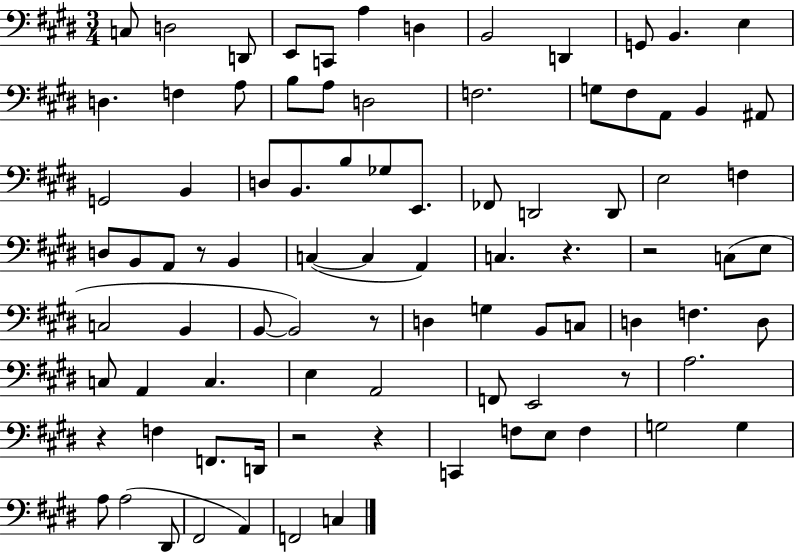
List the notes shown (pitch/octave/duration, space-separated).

C3/e D3/h D2/e E2/e C2/e A3/q D3/q B2/h D2/q G2/e B2/q. E3/q D3/q. F3/q A3/e B3/e A3/e D3/h F3/h. G3/e F#3/e A2/e B2/q A#2/e G2/h B2/q D3/e B2/e. B3/e Gb3/e E2/e. Fb2/e D2/h D2/e E3/h F3/q D3/e B2/e A2/e R/e B2/q C3/q C3/q A2/q C3/q. R/q. R/h C3/e E3/e C3/h B2/q B2/e B2/h R/e D3/q G3/q B2/e C3/e D3/q F3/q. D3/e C3/e A2/q C3/q. E3/q A2/h F2/e E2/h R/e A3/h. R/q F3/q F2/e. D2/s R/h R/q C2/q F3/e E3/e F3/q G3/h G3/q A3/e A3/h D#2/e F#2/h A2/q F2/h C3/q